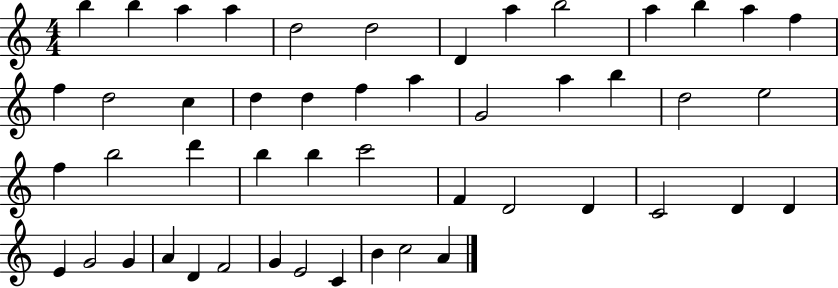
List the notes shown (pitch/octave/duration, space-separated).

B5/q B5/q A5/q A5/q D5/h D5/h D4/q A5/q B5/h A5/q B5/q A5/q F5/q F5/q D5/h C5/q D5/q D5/q F5/q A5/q G4/h A5/q B5/q D5/h E5/h F5/q B5/h D6/q B5/q B5/q C6/h F4/q D4/h D4/q C4/h D4/q D4/q E4/q G4/h G4/q A4/q D4/q F4/h G4/q E4/h C4/q B4/q C5/h A4/q